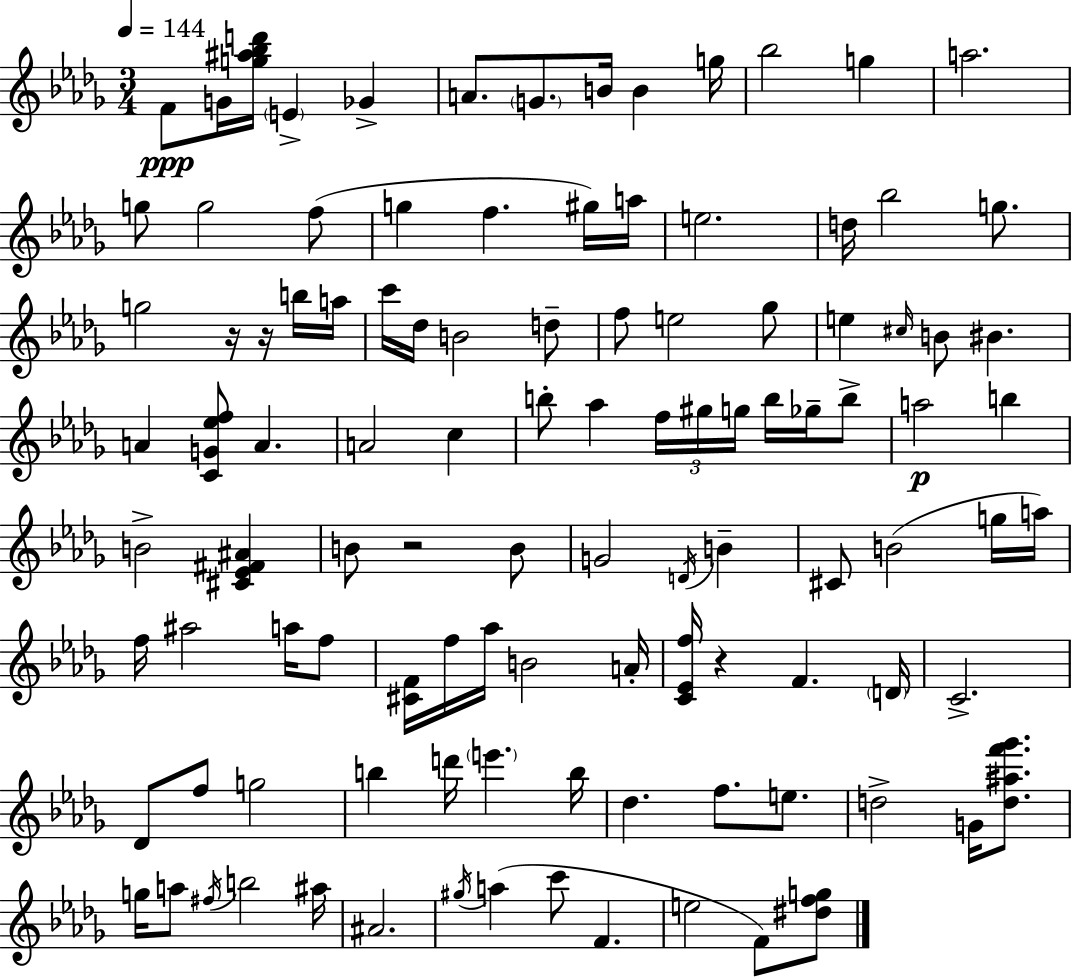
F4/e G4/s [G5,A#5,Bb5,D6]/s E4/q Gb4/q A4/e. G4/e. B4/s B4/q G5/s Bb5/h G5/q A5/h. G5/e G5/h F5/e G5/q F5/q. G#5/s A5/s E5/h. D5/s Bb5/h G5/e. G5/h R/s R/s B5/s A5/s C6/s Db5/s B4/h D5/e F5/e E5/h Gb5/e E5/q {C#5/s} B4/e B#4/q. A4/q [C4,G4,Eb5,F5]/e A4/q. A4/h C5/q B5/e Ab5/q 3(F5/s G#5/s G5/s) B5/s Gb5/s B5/e A5/h B5/q B4/h [C#4,Eb4,F#4,A#4]/q B4/e R/h B4/e G4/h {D4/s} B4/q C#4/e B4/h G5/s A5/s F5/s A#5/h A5/s F5/e [C#4,F4]/s F5/s Ab5/s B4/h A4/s [C4,Eb4,F5]/s R/q F4/q. D4/s C4/h. Db4/e F5/e G5/h B5/q D6/s E6/q. B5/s Db5/q. F5/e. E5/e. D5/h G4/s [D5,A#5,F6,Gb6]/e. G5/s A5/e {F#5/s} B5/h A#5/s A#4/h. {G#5/s} A5/q C6/e F4/q. E5/h F4/e [D#5,F5,G5]/e